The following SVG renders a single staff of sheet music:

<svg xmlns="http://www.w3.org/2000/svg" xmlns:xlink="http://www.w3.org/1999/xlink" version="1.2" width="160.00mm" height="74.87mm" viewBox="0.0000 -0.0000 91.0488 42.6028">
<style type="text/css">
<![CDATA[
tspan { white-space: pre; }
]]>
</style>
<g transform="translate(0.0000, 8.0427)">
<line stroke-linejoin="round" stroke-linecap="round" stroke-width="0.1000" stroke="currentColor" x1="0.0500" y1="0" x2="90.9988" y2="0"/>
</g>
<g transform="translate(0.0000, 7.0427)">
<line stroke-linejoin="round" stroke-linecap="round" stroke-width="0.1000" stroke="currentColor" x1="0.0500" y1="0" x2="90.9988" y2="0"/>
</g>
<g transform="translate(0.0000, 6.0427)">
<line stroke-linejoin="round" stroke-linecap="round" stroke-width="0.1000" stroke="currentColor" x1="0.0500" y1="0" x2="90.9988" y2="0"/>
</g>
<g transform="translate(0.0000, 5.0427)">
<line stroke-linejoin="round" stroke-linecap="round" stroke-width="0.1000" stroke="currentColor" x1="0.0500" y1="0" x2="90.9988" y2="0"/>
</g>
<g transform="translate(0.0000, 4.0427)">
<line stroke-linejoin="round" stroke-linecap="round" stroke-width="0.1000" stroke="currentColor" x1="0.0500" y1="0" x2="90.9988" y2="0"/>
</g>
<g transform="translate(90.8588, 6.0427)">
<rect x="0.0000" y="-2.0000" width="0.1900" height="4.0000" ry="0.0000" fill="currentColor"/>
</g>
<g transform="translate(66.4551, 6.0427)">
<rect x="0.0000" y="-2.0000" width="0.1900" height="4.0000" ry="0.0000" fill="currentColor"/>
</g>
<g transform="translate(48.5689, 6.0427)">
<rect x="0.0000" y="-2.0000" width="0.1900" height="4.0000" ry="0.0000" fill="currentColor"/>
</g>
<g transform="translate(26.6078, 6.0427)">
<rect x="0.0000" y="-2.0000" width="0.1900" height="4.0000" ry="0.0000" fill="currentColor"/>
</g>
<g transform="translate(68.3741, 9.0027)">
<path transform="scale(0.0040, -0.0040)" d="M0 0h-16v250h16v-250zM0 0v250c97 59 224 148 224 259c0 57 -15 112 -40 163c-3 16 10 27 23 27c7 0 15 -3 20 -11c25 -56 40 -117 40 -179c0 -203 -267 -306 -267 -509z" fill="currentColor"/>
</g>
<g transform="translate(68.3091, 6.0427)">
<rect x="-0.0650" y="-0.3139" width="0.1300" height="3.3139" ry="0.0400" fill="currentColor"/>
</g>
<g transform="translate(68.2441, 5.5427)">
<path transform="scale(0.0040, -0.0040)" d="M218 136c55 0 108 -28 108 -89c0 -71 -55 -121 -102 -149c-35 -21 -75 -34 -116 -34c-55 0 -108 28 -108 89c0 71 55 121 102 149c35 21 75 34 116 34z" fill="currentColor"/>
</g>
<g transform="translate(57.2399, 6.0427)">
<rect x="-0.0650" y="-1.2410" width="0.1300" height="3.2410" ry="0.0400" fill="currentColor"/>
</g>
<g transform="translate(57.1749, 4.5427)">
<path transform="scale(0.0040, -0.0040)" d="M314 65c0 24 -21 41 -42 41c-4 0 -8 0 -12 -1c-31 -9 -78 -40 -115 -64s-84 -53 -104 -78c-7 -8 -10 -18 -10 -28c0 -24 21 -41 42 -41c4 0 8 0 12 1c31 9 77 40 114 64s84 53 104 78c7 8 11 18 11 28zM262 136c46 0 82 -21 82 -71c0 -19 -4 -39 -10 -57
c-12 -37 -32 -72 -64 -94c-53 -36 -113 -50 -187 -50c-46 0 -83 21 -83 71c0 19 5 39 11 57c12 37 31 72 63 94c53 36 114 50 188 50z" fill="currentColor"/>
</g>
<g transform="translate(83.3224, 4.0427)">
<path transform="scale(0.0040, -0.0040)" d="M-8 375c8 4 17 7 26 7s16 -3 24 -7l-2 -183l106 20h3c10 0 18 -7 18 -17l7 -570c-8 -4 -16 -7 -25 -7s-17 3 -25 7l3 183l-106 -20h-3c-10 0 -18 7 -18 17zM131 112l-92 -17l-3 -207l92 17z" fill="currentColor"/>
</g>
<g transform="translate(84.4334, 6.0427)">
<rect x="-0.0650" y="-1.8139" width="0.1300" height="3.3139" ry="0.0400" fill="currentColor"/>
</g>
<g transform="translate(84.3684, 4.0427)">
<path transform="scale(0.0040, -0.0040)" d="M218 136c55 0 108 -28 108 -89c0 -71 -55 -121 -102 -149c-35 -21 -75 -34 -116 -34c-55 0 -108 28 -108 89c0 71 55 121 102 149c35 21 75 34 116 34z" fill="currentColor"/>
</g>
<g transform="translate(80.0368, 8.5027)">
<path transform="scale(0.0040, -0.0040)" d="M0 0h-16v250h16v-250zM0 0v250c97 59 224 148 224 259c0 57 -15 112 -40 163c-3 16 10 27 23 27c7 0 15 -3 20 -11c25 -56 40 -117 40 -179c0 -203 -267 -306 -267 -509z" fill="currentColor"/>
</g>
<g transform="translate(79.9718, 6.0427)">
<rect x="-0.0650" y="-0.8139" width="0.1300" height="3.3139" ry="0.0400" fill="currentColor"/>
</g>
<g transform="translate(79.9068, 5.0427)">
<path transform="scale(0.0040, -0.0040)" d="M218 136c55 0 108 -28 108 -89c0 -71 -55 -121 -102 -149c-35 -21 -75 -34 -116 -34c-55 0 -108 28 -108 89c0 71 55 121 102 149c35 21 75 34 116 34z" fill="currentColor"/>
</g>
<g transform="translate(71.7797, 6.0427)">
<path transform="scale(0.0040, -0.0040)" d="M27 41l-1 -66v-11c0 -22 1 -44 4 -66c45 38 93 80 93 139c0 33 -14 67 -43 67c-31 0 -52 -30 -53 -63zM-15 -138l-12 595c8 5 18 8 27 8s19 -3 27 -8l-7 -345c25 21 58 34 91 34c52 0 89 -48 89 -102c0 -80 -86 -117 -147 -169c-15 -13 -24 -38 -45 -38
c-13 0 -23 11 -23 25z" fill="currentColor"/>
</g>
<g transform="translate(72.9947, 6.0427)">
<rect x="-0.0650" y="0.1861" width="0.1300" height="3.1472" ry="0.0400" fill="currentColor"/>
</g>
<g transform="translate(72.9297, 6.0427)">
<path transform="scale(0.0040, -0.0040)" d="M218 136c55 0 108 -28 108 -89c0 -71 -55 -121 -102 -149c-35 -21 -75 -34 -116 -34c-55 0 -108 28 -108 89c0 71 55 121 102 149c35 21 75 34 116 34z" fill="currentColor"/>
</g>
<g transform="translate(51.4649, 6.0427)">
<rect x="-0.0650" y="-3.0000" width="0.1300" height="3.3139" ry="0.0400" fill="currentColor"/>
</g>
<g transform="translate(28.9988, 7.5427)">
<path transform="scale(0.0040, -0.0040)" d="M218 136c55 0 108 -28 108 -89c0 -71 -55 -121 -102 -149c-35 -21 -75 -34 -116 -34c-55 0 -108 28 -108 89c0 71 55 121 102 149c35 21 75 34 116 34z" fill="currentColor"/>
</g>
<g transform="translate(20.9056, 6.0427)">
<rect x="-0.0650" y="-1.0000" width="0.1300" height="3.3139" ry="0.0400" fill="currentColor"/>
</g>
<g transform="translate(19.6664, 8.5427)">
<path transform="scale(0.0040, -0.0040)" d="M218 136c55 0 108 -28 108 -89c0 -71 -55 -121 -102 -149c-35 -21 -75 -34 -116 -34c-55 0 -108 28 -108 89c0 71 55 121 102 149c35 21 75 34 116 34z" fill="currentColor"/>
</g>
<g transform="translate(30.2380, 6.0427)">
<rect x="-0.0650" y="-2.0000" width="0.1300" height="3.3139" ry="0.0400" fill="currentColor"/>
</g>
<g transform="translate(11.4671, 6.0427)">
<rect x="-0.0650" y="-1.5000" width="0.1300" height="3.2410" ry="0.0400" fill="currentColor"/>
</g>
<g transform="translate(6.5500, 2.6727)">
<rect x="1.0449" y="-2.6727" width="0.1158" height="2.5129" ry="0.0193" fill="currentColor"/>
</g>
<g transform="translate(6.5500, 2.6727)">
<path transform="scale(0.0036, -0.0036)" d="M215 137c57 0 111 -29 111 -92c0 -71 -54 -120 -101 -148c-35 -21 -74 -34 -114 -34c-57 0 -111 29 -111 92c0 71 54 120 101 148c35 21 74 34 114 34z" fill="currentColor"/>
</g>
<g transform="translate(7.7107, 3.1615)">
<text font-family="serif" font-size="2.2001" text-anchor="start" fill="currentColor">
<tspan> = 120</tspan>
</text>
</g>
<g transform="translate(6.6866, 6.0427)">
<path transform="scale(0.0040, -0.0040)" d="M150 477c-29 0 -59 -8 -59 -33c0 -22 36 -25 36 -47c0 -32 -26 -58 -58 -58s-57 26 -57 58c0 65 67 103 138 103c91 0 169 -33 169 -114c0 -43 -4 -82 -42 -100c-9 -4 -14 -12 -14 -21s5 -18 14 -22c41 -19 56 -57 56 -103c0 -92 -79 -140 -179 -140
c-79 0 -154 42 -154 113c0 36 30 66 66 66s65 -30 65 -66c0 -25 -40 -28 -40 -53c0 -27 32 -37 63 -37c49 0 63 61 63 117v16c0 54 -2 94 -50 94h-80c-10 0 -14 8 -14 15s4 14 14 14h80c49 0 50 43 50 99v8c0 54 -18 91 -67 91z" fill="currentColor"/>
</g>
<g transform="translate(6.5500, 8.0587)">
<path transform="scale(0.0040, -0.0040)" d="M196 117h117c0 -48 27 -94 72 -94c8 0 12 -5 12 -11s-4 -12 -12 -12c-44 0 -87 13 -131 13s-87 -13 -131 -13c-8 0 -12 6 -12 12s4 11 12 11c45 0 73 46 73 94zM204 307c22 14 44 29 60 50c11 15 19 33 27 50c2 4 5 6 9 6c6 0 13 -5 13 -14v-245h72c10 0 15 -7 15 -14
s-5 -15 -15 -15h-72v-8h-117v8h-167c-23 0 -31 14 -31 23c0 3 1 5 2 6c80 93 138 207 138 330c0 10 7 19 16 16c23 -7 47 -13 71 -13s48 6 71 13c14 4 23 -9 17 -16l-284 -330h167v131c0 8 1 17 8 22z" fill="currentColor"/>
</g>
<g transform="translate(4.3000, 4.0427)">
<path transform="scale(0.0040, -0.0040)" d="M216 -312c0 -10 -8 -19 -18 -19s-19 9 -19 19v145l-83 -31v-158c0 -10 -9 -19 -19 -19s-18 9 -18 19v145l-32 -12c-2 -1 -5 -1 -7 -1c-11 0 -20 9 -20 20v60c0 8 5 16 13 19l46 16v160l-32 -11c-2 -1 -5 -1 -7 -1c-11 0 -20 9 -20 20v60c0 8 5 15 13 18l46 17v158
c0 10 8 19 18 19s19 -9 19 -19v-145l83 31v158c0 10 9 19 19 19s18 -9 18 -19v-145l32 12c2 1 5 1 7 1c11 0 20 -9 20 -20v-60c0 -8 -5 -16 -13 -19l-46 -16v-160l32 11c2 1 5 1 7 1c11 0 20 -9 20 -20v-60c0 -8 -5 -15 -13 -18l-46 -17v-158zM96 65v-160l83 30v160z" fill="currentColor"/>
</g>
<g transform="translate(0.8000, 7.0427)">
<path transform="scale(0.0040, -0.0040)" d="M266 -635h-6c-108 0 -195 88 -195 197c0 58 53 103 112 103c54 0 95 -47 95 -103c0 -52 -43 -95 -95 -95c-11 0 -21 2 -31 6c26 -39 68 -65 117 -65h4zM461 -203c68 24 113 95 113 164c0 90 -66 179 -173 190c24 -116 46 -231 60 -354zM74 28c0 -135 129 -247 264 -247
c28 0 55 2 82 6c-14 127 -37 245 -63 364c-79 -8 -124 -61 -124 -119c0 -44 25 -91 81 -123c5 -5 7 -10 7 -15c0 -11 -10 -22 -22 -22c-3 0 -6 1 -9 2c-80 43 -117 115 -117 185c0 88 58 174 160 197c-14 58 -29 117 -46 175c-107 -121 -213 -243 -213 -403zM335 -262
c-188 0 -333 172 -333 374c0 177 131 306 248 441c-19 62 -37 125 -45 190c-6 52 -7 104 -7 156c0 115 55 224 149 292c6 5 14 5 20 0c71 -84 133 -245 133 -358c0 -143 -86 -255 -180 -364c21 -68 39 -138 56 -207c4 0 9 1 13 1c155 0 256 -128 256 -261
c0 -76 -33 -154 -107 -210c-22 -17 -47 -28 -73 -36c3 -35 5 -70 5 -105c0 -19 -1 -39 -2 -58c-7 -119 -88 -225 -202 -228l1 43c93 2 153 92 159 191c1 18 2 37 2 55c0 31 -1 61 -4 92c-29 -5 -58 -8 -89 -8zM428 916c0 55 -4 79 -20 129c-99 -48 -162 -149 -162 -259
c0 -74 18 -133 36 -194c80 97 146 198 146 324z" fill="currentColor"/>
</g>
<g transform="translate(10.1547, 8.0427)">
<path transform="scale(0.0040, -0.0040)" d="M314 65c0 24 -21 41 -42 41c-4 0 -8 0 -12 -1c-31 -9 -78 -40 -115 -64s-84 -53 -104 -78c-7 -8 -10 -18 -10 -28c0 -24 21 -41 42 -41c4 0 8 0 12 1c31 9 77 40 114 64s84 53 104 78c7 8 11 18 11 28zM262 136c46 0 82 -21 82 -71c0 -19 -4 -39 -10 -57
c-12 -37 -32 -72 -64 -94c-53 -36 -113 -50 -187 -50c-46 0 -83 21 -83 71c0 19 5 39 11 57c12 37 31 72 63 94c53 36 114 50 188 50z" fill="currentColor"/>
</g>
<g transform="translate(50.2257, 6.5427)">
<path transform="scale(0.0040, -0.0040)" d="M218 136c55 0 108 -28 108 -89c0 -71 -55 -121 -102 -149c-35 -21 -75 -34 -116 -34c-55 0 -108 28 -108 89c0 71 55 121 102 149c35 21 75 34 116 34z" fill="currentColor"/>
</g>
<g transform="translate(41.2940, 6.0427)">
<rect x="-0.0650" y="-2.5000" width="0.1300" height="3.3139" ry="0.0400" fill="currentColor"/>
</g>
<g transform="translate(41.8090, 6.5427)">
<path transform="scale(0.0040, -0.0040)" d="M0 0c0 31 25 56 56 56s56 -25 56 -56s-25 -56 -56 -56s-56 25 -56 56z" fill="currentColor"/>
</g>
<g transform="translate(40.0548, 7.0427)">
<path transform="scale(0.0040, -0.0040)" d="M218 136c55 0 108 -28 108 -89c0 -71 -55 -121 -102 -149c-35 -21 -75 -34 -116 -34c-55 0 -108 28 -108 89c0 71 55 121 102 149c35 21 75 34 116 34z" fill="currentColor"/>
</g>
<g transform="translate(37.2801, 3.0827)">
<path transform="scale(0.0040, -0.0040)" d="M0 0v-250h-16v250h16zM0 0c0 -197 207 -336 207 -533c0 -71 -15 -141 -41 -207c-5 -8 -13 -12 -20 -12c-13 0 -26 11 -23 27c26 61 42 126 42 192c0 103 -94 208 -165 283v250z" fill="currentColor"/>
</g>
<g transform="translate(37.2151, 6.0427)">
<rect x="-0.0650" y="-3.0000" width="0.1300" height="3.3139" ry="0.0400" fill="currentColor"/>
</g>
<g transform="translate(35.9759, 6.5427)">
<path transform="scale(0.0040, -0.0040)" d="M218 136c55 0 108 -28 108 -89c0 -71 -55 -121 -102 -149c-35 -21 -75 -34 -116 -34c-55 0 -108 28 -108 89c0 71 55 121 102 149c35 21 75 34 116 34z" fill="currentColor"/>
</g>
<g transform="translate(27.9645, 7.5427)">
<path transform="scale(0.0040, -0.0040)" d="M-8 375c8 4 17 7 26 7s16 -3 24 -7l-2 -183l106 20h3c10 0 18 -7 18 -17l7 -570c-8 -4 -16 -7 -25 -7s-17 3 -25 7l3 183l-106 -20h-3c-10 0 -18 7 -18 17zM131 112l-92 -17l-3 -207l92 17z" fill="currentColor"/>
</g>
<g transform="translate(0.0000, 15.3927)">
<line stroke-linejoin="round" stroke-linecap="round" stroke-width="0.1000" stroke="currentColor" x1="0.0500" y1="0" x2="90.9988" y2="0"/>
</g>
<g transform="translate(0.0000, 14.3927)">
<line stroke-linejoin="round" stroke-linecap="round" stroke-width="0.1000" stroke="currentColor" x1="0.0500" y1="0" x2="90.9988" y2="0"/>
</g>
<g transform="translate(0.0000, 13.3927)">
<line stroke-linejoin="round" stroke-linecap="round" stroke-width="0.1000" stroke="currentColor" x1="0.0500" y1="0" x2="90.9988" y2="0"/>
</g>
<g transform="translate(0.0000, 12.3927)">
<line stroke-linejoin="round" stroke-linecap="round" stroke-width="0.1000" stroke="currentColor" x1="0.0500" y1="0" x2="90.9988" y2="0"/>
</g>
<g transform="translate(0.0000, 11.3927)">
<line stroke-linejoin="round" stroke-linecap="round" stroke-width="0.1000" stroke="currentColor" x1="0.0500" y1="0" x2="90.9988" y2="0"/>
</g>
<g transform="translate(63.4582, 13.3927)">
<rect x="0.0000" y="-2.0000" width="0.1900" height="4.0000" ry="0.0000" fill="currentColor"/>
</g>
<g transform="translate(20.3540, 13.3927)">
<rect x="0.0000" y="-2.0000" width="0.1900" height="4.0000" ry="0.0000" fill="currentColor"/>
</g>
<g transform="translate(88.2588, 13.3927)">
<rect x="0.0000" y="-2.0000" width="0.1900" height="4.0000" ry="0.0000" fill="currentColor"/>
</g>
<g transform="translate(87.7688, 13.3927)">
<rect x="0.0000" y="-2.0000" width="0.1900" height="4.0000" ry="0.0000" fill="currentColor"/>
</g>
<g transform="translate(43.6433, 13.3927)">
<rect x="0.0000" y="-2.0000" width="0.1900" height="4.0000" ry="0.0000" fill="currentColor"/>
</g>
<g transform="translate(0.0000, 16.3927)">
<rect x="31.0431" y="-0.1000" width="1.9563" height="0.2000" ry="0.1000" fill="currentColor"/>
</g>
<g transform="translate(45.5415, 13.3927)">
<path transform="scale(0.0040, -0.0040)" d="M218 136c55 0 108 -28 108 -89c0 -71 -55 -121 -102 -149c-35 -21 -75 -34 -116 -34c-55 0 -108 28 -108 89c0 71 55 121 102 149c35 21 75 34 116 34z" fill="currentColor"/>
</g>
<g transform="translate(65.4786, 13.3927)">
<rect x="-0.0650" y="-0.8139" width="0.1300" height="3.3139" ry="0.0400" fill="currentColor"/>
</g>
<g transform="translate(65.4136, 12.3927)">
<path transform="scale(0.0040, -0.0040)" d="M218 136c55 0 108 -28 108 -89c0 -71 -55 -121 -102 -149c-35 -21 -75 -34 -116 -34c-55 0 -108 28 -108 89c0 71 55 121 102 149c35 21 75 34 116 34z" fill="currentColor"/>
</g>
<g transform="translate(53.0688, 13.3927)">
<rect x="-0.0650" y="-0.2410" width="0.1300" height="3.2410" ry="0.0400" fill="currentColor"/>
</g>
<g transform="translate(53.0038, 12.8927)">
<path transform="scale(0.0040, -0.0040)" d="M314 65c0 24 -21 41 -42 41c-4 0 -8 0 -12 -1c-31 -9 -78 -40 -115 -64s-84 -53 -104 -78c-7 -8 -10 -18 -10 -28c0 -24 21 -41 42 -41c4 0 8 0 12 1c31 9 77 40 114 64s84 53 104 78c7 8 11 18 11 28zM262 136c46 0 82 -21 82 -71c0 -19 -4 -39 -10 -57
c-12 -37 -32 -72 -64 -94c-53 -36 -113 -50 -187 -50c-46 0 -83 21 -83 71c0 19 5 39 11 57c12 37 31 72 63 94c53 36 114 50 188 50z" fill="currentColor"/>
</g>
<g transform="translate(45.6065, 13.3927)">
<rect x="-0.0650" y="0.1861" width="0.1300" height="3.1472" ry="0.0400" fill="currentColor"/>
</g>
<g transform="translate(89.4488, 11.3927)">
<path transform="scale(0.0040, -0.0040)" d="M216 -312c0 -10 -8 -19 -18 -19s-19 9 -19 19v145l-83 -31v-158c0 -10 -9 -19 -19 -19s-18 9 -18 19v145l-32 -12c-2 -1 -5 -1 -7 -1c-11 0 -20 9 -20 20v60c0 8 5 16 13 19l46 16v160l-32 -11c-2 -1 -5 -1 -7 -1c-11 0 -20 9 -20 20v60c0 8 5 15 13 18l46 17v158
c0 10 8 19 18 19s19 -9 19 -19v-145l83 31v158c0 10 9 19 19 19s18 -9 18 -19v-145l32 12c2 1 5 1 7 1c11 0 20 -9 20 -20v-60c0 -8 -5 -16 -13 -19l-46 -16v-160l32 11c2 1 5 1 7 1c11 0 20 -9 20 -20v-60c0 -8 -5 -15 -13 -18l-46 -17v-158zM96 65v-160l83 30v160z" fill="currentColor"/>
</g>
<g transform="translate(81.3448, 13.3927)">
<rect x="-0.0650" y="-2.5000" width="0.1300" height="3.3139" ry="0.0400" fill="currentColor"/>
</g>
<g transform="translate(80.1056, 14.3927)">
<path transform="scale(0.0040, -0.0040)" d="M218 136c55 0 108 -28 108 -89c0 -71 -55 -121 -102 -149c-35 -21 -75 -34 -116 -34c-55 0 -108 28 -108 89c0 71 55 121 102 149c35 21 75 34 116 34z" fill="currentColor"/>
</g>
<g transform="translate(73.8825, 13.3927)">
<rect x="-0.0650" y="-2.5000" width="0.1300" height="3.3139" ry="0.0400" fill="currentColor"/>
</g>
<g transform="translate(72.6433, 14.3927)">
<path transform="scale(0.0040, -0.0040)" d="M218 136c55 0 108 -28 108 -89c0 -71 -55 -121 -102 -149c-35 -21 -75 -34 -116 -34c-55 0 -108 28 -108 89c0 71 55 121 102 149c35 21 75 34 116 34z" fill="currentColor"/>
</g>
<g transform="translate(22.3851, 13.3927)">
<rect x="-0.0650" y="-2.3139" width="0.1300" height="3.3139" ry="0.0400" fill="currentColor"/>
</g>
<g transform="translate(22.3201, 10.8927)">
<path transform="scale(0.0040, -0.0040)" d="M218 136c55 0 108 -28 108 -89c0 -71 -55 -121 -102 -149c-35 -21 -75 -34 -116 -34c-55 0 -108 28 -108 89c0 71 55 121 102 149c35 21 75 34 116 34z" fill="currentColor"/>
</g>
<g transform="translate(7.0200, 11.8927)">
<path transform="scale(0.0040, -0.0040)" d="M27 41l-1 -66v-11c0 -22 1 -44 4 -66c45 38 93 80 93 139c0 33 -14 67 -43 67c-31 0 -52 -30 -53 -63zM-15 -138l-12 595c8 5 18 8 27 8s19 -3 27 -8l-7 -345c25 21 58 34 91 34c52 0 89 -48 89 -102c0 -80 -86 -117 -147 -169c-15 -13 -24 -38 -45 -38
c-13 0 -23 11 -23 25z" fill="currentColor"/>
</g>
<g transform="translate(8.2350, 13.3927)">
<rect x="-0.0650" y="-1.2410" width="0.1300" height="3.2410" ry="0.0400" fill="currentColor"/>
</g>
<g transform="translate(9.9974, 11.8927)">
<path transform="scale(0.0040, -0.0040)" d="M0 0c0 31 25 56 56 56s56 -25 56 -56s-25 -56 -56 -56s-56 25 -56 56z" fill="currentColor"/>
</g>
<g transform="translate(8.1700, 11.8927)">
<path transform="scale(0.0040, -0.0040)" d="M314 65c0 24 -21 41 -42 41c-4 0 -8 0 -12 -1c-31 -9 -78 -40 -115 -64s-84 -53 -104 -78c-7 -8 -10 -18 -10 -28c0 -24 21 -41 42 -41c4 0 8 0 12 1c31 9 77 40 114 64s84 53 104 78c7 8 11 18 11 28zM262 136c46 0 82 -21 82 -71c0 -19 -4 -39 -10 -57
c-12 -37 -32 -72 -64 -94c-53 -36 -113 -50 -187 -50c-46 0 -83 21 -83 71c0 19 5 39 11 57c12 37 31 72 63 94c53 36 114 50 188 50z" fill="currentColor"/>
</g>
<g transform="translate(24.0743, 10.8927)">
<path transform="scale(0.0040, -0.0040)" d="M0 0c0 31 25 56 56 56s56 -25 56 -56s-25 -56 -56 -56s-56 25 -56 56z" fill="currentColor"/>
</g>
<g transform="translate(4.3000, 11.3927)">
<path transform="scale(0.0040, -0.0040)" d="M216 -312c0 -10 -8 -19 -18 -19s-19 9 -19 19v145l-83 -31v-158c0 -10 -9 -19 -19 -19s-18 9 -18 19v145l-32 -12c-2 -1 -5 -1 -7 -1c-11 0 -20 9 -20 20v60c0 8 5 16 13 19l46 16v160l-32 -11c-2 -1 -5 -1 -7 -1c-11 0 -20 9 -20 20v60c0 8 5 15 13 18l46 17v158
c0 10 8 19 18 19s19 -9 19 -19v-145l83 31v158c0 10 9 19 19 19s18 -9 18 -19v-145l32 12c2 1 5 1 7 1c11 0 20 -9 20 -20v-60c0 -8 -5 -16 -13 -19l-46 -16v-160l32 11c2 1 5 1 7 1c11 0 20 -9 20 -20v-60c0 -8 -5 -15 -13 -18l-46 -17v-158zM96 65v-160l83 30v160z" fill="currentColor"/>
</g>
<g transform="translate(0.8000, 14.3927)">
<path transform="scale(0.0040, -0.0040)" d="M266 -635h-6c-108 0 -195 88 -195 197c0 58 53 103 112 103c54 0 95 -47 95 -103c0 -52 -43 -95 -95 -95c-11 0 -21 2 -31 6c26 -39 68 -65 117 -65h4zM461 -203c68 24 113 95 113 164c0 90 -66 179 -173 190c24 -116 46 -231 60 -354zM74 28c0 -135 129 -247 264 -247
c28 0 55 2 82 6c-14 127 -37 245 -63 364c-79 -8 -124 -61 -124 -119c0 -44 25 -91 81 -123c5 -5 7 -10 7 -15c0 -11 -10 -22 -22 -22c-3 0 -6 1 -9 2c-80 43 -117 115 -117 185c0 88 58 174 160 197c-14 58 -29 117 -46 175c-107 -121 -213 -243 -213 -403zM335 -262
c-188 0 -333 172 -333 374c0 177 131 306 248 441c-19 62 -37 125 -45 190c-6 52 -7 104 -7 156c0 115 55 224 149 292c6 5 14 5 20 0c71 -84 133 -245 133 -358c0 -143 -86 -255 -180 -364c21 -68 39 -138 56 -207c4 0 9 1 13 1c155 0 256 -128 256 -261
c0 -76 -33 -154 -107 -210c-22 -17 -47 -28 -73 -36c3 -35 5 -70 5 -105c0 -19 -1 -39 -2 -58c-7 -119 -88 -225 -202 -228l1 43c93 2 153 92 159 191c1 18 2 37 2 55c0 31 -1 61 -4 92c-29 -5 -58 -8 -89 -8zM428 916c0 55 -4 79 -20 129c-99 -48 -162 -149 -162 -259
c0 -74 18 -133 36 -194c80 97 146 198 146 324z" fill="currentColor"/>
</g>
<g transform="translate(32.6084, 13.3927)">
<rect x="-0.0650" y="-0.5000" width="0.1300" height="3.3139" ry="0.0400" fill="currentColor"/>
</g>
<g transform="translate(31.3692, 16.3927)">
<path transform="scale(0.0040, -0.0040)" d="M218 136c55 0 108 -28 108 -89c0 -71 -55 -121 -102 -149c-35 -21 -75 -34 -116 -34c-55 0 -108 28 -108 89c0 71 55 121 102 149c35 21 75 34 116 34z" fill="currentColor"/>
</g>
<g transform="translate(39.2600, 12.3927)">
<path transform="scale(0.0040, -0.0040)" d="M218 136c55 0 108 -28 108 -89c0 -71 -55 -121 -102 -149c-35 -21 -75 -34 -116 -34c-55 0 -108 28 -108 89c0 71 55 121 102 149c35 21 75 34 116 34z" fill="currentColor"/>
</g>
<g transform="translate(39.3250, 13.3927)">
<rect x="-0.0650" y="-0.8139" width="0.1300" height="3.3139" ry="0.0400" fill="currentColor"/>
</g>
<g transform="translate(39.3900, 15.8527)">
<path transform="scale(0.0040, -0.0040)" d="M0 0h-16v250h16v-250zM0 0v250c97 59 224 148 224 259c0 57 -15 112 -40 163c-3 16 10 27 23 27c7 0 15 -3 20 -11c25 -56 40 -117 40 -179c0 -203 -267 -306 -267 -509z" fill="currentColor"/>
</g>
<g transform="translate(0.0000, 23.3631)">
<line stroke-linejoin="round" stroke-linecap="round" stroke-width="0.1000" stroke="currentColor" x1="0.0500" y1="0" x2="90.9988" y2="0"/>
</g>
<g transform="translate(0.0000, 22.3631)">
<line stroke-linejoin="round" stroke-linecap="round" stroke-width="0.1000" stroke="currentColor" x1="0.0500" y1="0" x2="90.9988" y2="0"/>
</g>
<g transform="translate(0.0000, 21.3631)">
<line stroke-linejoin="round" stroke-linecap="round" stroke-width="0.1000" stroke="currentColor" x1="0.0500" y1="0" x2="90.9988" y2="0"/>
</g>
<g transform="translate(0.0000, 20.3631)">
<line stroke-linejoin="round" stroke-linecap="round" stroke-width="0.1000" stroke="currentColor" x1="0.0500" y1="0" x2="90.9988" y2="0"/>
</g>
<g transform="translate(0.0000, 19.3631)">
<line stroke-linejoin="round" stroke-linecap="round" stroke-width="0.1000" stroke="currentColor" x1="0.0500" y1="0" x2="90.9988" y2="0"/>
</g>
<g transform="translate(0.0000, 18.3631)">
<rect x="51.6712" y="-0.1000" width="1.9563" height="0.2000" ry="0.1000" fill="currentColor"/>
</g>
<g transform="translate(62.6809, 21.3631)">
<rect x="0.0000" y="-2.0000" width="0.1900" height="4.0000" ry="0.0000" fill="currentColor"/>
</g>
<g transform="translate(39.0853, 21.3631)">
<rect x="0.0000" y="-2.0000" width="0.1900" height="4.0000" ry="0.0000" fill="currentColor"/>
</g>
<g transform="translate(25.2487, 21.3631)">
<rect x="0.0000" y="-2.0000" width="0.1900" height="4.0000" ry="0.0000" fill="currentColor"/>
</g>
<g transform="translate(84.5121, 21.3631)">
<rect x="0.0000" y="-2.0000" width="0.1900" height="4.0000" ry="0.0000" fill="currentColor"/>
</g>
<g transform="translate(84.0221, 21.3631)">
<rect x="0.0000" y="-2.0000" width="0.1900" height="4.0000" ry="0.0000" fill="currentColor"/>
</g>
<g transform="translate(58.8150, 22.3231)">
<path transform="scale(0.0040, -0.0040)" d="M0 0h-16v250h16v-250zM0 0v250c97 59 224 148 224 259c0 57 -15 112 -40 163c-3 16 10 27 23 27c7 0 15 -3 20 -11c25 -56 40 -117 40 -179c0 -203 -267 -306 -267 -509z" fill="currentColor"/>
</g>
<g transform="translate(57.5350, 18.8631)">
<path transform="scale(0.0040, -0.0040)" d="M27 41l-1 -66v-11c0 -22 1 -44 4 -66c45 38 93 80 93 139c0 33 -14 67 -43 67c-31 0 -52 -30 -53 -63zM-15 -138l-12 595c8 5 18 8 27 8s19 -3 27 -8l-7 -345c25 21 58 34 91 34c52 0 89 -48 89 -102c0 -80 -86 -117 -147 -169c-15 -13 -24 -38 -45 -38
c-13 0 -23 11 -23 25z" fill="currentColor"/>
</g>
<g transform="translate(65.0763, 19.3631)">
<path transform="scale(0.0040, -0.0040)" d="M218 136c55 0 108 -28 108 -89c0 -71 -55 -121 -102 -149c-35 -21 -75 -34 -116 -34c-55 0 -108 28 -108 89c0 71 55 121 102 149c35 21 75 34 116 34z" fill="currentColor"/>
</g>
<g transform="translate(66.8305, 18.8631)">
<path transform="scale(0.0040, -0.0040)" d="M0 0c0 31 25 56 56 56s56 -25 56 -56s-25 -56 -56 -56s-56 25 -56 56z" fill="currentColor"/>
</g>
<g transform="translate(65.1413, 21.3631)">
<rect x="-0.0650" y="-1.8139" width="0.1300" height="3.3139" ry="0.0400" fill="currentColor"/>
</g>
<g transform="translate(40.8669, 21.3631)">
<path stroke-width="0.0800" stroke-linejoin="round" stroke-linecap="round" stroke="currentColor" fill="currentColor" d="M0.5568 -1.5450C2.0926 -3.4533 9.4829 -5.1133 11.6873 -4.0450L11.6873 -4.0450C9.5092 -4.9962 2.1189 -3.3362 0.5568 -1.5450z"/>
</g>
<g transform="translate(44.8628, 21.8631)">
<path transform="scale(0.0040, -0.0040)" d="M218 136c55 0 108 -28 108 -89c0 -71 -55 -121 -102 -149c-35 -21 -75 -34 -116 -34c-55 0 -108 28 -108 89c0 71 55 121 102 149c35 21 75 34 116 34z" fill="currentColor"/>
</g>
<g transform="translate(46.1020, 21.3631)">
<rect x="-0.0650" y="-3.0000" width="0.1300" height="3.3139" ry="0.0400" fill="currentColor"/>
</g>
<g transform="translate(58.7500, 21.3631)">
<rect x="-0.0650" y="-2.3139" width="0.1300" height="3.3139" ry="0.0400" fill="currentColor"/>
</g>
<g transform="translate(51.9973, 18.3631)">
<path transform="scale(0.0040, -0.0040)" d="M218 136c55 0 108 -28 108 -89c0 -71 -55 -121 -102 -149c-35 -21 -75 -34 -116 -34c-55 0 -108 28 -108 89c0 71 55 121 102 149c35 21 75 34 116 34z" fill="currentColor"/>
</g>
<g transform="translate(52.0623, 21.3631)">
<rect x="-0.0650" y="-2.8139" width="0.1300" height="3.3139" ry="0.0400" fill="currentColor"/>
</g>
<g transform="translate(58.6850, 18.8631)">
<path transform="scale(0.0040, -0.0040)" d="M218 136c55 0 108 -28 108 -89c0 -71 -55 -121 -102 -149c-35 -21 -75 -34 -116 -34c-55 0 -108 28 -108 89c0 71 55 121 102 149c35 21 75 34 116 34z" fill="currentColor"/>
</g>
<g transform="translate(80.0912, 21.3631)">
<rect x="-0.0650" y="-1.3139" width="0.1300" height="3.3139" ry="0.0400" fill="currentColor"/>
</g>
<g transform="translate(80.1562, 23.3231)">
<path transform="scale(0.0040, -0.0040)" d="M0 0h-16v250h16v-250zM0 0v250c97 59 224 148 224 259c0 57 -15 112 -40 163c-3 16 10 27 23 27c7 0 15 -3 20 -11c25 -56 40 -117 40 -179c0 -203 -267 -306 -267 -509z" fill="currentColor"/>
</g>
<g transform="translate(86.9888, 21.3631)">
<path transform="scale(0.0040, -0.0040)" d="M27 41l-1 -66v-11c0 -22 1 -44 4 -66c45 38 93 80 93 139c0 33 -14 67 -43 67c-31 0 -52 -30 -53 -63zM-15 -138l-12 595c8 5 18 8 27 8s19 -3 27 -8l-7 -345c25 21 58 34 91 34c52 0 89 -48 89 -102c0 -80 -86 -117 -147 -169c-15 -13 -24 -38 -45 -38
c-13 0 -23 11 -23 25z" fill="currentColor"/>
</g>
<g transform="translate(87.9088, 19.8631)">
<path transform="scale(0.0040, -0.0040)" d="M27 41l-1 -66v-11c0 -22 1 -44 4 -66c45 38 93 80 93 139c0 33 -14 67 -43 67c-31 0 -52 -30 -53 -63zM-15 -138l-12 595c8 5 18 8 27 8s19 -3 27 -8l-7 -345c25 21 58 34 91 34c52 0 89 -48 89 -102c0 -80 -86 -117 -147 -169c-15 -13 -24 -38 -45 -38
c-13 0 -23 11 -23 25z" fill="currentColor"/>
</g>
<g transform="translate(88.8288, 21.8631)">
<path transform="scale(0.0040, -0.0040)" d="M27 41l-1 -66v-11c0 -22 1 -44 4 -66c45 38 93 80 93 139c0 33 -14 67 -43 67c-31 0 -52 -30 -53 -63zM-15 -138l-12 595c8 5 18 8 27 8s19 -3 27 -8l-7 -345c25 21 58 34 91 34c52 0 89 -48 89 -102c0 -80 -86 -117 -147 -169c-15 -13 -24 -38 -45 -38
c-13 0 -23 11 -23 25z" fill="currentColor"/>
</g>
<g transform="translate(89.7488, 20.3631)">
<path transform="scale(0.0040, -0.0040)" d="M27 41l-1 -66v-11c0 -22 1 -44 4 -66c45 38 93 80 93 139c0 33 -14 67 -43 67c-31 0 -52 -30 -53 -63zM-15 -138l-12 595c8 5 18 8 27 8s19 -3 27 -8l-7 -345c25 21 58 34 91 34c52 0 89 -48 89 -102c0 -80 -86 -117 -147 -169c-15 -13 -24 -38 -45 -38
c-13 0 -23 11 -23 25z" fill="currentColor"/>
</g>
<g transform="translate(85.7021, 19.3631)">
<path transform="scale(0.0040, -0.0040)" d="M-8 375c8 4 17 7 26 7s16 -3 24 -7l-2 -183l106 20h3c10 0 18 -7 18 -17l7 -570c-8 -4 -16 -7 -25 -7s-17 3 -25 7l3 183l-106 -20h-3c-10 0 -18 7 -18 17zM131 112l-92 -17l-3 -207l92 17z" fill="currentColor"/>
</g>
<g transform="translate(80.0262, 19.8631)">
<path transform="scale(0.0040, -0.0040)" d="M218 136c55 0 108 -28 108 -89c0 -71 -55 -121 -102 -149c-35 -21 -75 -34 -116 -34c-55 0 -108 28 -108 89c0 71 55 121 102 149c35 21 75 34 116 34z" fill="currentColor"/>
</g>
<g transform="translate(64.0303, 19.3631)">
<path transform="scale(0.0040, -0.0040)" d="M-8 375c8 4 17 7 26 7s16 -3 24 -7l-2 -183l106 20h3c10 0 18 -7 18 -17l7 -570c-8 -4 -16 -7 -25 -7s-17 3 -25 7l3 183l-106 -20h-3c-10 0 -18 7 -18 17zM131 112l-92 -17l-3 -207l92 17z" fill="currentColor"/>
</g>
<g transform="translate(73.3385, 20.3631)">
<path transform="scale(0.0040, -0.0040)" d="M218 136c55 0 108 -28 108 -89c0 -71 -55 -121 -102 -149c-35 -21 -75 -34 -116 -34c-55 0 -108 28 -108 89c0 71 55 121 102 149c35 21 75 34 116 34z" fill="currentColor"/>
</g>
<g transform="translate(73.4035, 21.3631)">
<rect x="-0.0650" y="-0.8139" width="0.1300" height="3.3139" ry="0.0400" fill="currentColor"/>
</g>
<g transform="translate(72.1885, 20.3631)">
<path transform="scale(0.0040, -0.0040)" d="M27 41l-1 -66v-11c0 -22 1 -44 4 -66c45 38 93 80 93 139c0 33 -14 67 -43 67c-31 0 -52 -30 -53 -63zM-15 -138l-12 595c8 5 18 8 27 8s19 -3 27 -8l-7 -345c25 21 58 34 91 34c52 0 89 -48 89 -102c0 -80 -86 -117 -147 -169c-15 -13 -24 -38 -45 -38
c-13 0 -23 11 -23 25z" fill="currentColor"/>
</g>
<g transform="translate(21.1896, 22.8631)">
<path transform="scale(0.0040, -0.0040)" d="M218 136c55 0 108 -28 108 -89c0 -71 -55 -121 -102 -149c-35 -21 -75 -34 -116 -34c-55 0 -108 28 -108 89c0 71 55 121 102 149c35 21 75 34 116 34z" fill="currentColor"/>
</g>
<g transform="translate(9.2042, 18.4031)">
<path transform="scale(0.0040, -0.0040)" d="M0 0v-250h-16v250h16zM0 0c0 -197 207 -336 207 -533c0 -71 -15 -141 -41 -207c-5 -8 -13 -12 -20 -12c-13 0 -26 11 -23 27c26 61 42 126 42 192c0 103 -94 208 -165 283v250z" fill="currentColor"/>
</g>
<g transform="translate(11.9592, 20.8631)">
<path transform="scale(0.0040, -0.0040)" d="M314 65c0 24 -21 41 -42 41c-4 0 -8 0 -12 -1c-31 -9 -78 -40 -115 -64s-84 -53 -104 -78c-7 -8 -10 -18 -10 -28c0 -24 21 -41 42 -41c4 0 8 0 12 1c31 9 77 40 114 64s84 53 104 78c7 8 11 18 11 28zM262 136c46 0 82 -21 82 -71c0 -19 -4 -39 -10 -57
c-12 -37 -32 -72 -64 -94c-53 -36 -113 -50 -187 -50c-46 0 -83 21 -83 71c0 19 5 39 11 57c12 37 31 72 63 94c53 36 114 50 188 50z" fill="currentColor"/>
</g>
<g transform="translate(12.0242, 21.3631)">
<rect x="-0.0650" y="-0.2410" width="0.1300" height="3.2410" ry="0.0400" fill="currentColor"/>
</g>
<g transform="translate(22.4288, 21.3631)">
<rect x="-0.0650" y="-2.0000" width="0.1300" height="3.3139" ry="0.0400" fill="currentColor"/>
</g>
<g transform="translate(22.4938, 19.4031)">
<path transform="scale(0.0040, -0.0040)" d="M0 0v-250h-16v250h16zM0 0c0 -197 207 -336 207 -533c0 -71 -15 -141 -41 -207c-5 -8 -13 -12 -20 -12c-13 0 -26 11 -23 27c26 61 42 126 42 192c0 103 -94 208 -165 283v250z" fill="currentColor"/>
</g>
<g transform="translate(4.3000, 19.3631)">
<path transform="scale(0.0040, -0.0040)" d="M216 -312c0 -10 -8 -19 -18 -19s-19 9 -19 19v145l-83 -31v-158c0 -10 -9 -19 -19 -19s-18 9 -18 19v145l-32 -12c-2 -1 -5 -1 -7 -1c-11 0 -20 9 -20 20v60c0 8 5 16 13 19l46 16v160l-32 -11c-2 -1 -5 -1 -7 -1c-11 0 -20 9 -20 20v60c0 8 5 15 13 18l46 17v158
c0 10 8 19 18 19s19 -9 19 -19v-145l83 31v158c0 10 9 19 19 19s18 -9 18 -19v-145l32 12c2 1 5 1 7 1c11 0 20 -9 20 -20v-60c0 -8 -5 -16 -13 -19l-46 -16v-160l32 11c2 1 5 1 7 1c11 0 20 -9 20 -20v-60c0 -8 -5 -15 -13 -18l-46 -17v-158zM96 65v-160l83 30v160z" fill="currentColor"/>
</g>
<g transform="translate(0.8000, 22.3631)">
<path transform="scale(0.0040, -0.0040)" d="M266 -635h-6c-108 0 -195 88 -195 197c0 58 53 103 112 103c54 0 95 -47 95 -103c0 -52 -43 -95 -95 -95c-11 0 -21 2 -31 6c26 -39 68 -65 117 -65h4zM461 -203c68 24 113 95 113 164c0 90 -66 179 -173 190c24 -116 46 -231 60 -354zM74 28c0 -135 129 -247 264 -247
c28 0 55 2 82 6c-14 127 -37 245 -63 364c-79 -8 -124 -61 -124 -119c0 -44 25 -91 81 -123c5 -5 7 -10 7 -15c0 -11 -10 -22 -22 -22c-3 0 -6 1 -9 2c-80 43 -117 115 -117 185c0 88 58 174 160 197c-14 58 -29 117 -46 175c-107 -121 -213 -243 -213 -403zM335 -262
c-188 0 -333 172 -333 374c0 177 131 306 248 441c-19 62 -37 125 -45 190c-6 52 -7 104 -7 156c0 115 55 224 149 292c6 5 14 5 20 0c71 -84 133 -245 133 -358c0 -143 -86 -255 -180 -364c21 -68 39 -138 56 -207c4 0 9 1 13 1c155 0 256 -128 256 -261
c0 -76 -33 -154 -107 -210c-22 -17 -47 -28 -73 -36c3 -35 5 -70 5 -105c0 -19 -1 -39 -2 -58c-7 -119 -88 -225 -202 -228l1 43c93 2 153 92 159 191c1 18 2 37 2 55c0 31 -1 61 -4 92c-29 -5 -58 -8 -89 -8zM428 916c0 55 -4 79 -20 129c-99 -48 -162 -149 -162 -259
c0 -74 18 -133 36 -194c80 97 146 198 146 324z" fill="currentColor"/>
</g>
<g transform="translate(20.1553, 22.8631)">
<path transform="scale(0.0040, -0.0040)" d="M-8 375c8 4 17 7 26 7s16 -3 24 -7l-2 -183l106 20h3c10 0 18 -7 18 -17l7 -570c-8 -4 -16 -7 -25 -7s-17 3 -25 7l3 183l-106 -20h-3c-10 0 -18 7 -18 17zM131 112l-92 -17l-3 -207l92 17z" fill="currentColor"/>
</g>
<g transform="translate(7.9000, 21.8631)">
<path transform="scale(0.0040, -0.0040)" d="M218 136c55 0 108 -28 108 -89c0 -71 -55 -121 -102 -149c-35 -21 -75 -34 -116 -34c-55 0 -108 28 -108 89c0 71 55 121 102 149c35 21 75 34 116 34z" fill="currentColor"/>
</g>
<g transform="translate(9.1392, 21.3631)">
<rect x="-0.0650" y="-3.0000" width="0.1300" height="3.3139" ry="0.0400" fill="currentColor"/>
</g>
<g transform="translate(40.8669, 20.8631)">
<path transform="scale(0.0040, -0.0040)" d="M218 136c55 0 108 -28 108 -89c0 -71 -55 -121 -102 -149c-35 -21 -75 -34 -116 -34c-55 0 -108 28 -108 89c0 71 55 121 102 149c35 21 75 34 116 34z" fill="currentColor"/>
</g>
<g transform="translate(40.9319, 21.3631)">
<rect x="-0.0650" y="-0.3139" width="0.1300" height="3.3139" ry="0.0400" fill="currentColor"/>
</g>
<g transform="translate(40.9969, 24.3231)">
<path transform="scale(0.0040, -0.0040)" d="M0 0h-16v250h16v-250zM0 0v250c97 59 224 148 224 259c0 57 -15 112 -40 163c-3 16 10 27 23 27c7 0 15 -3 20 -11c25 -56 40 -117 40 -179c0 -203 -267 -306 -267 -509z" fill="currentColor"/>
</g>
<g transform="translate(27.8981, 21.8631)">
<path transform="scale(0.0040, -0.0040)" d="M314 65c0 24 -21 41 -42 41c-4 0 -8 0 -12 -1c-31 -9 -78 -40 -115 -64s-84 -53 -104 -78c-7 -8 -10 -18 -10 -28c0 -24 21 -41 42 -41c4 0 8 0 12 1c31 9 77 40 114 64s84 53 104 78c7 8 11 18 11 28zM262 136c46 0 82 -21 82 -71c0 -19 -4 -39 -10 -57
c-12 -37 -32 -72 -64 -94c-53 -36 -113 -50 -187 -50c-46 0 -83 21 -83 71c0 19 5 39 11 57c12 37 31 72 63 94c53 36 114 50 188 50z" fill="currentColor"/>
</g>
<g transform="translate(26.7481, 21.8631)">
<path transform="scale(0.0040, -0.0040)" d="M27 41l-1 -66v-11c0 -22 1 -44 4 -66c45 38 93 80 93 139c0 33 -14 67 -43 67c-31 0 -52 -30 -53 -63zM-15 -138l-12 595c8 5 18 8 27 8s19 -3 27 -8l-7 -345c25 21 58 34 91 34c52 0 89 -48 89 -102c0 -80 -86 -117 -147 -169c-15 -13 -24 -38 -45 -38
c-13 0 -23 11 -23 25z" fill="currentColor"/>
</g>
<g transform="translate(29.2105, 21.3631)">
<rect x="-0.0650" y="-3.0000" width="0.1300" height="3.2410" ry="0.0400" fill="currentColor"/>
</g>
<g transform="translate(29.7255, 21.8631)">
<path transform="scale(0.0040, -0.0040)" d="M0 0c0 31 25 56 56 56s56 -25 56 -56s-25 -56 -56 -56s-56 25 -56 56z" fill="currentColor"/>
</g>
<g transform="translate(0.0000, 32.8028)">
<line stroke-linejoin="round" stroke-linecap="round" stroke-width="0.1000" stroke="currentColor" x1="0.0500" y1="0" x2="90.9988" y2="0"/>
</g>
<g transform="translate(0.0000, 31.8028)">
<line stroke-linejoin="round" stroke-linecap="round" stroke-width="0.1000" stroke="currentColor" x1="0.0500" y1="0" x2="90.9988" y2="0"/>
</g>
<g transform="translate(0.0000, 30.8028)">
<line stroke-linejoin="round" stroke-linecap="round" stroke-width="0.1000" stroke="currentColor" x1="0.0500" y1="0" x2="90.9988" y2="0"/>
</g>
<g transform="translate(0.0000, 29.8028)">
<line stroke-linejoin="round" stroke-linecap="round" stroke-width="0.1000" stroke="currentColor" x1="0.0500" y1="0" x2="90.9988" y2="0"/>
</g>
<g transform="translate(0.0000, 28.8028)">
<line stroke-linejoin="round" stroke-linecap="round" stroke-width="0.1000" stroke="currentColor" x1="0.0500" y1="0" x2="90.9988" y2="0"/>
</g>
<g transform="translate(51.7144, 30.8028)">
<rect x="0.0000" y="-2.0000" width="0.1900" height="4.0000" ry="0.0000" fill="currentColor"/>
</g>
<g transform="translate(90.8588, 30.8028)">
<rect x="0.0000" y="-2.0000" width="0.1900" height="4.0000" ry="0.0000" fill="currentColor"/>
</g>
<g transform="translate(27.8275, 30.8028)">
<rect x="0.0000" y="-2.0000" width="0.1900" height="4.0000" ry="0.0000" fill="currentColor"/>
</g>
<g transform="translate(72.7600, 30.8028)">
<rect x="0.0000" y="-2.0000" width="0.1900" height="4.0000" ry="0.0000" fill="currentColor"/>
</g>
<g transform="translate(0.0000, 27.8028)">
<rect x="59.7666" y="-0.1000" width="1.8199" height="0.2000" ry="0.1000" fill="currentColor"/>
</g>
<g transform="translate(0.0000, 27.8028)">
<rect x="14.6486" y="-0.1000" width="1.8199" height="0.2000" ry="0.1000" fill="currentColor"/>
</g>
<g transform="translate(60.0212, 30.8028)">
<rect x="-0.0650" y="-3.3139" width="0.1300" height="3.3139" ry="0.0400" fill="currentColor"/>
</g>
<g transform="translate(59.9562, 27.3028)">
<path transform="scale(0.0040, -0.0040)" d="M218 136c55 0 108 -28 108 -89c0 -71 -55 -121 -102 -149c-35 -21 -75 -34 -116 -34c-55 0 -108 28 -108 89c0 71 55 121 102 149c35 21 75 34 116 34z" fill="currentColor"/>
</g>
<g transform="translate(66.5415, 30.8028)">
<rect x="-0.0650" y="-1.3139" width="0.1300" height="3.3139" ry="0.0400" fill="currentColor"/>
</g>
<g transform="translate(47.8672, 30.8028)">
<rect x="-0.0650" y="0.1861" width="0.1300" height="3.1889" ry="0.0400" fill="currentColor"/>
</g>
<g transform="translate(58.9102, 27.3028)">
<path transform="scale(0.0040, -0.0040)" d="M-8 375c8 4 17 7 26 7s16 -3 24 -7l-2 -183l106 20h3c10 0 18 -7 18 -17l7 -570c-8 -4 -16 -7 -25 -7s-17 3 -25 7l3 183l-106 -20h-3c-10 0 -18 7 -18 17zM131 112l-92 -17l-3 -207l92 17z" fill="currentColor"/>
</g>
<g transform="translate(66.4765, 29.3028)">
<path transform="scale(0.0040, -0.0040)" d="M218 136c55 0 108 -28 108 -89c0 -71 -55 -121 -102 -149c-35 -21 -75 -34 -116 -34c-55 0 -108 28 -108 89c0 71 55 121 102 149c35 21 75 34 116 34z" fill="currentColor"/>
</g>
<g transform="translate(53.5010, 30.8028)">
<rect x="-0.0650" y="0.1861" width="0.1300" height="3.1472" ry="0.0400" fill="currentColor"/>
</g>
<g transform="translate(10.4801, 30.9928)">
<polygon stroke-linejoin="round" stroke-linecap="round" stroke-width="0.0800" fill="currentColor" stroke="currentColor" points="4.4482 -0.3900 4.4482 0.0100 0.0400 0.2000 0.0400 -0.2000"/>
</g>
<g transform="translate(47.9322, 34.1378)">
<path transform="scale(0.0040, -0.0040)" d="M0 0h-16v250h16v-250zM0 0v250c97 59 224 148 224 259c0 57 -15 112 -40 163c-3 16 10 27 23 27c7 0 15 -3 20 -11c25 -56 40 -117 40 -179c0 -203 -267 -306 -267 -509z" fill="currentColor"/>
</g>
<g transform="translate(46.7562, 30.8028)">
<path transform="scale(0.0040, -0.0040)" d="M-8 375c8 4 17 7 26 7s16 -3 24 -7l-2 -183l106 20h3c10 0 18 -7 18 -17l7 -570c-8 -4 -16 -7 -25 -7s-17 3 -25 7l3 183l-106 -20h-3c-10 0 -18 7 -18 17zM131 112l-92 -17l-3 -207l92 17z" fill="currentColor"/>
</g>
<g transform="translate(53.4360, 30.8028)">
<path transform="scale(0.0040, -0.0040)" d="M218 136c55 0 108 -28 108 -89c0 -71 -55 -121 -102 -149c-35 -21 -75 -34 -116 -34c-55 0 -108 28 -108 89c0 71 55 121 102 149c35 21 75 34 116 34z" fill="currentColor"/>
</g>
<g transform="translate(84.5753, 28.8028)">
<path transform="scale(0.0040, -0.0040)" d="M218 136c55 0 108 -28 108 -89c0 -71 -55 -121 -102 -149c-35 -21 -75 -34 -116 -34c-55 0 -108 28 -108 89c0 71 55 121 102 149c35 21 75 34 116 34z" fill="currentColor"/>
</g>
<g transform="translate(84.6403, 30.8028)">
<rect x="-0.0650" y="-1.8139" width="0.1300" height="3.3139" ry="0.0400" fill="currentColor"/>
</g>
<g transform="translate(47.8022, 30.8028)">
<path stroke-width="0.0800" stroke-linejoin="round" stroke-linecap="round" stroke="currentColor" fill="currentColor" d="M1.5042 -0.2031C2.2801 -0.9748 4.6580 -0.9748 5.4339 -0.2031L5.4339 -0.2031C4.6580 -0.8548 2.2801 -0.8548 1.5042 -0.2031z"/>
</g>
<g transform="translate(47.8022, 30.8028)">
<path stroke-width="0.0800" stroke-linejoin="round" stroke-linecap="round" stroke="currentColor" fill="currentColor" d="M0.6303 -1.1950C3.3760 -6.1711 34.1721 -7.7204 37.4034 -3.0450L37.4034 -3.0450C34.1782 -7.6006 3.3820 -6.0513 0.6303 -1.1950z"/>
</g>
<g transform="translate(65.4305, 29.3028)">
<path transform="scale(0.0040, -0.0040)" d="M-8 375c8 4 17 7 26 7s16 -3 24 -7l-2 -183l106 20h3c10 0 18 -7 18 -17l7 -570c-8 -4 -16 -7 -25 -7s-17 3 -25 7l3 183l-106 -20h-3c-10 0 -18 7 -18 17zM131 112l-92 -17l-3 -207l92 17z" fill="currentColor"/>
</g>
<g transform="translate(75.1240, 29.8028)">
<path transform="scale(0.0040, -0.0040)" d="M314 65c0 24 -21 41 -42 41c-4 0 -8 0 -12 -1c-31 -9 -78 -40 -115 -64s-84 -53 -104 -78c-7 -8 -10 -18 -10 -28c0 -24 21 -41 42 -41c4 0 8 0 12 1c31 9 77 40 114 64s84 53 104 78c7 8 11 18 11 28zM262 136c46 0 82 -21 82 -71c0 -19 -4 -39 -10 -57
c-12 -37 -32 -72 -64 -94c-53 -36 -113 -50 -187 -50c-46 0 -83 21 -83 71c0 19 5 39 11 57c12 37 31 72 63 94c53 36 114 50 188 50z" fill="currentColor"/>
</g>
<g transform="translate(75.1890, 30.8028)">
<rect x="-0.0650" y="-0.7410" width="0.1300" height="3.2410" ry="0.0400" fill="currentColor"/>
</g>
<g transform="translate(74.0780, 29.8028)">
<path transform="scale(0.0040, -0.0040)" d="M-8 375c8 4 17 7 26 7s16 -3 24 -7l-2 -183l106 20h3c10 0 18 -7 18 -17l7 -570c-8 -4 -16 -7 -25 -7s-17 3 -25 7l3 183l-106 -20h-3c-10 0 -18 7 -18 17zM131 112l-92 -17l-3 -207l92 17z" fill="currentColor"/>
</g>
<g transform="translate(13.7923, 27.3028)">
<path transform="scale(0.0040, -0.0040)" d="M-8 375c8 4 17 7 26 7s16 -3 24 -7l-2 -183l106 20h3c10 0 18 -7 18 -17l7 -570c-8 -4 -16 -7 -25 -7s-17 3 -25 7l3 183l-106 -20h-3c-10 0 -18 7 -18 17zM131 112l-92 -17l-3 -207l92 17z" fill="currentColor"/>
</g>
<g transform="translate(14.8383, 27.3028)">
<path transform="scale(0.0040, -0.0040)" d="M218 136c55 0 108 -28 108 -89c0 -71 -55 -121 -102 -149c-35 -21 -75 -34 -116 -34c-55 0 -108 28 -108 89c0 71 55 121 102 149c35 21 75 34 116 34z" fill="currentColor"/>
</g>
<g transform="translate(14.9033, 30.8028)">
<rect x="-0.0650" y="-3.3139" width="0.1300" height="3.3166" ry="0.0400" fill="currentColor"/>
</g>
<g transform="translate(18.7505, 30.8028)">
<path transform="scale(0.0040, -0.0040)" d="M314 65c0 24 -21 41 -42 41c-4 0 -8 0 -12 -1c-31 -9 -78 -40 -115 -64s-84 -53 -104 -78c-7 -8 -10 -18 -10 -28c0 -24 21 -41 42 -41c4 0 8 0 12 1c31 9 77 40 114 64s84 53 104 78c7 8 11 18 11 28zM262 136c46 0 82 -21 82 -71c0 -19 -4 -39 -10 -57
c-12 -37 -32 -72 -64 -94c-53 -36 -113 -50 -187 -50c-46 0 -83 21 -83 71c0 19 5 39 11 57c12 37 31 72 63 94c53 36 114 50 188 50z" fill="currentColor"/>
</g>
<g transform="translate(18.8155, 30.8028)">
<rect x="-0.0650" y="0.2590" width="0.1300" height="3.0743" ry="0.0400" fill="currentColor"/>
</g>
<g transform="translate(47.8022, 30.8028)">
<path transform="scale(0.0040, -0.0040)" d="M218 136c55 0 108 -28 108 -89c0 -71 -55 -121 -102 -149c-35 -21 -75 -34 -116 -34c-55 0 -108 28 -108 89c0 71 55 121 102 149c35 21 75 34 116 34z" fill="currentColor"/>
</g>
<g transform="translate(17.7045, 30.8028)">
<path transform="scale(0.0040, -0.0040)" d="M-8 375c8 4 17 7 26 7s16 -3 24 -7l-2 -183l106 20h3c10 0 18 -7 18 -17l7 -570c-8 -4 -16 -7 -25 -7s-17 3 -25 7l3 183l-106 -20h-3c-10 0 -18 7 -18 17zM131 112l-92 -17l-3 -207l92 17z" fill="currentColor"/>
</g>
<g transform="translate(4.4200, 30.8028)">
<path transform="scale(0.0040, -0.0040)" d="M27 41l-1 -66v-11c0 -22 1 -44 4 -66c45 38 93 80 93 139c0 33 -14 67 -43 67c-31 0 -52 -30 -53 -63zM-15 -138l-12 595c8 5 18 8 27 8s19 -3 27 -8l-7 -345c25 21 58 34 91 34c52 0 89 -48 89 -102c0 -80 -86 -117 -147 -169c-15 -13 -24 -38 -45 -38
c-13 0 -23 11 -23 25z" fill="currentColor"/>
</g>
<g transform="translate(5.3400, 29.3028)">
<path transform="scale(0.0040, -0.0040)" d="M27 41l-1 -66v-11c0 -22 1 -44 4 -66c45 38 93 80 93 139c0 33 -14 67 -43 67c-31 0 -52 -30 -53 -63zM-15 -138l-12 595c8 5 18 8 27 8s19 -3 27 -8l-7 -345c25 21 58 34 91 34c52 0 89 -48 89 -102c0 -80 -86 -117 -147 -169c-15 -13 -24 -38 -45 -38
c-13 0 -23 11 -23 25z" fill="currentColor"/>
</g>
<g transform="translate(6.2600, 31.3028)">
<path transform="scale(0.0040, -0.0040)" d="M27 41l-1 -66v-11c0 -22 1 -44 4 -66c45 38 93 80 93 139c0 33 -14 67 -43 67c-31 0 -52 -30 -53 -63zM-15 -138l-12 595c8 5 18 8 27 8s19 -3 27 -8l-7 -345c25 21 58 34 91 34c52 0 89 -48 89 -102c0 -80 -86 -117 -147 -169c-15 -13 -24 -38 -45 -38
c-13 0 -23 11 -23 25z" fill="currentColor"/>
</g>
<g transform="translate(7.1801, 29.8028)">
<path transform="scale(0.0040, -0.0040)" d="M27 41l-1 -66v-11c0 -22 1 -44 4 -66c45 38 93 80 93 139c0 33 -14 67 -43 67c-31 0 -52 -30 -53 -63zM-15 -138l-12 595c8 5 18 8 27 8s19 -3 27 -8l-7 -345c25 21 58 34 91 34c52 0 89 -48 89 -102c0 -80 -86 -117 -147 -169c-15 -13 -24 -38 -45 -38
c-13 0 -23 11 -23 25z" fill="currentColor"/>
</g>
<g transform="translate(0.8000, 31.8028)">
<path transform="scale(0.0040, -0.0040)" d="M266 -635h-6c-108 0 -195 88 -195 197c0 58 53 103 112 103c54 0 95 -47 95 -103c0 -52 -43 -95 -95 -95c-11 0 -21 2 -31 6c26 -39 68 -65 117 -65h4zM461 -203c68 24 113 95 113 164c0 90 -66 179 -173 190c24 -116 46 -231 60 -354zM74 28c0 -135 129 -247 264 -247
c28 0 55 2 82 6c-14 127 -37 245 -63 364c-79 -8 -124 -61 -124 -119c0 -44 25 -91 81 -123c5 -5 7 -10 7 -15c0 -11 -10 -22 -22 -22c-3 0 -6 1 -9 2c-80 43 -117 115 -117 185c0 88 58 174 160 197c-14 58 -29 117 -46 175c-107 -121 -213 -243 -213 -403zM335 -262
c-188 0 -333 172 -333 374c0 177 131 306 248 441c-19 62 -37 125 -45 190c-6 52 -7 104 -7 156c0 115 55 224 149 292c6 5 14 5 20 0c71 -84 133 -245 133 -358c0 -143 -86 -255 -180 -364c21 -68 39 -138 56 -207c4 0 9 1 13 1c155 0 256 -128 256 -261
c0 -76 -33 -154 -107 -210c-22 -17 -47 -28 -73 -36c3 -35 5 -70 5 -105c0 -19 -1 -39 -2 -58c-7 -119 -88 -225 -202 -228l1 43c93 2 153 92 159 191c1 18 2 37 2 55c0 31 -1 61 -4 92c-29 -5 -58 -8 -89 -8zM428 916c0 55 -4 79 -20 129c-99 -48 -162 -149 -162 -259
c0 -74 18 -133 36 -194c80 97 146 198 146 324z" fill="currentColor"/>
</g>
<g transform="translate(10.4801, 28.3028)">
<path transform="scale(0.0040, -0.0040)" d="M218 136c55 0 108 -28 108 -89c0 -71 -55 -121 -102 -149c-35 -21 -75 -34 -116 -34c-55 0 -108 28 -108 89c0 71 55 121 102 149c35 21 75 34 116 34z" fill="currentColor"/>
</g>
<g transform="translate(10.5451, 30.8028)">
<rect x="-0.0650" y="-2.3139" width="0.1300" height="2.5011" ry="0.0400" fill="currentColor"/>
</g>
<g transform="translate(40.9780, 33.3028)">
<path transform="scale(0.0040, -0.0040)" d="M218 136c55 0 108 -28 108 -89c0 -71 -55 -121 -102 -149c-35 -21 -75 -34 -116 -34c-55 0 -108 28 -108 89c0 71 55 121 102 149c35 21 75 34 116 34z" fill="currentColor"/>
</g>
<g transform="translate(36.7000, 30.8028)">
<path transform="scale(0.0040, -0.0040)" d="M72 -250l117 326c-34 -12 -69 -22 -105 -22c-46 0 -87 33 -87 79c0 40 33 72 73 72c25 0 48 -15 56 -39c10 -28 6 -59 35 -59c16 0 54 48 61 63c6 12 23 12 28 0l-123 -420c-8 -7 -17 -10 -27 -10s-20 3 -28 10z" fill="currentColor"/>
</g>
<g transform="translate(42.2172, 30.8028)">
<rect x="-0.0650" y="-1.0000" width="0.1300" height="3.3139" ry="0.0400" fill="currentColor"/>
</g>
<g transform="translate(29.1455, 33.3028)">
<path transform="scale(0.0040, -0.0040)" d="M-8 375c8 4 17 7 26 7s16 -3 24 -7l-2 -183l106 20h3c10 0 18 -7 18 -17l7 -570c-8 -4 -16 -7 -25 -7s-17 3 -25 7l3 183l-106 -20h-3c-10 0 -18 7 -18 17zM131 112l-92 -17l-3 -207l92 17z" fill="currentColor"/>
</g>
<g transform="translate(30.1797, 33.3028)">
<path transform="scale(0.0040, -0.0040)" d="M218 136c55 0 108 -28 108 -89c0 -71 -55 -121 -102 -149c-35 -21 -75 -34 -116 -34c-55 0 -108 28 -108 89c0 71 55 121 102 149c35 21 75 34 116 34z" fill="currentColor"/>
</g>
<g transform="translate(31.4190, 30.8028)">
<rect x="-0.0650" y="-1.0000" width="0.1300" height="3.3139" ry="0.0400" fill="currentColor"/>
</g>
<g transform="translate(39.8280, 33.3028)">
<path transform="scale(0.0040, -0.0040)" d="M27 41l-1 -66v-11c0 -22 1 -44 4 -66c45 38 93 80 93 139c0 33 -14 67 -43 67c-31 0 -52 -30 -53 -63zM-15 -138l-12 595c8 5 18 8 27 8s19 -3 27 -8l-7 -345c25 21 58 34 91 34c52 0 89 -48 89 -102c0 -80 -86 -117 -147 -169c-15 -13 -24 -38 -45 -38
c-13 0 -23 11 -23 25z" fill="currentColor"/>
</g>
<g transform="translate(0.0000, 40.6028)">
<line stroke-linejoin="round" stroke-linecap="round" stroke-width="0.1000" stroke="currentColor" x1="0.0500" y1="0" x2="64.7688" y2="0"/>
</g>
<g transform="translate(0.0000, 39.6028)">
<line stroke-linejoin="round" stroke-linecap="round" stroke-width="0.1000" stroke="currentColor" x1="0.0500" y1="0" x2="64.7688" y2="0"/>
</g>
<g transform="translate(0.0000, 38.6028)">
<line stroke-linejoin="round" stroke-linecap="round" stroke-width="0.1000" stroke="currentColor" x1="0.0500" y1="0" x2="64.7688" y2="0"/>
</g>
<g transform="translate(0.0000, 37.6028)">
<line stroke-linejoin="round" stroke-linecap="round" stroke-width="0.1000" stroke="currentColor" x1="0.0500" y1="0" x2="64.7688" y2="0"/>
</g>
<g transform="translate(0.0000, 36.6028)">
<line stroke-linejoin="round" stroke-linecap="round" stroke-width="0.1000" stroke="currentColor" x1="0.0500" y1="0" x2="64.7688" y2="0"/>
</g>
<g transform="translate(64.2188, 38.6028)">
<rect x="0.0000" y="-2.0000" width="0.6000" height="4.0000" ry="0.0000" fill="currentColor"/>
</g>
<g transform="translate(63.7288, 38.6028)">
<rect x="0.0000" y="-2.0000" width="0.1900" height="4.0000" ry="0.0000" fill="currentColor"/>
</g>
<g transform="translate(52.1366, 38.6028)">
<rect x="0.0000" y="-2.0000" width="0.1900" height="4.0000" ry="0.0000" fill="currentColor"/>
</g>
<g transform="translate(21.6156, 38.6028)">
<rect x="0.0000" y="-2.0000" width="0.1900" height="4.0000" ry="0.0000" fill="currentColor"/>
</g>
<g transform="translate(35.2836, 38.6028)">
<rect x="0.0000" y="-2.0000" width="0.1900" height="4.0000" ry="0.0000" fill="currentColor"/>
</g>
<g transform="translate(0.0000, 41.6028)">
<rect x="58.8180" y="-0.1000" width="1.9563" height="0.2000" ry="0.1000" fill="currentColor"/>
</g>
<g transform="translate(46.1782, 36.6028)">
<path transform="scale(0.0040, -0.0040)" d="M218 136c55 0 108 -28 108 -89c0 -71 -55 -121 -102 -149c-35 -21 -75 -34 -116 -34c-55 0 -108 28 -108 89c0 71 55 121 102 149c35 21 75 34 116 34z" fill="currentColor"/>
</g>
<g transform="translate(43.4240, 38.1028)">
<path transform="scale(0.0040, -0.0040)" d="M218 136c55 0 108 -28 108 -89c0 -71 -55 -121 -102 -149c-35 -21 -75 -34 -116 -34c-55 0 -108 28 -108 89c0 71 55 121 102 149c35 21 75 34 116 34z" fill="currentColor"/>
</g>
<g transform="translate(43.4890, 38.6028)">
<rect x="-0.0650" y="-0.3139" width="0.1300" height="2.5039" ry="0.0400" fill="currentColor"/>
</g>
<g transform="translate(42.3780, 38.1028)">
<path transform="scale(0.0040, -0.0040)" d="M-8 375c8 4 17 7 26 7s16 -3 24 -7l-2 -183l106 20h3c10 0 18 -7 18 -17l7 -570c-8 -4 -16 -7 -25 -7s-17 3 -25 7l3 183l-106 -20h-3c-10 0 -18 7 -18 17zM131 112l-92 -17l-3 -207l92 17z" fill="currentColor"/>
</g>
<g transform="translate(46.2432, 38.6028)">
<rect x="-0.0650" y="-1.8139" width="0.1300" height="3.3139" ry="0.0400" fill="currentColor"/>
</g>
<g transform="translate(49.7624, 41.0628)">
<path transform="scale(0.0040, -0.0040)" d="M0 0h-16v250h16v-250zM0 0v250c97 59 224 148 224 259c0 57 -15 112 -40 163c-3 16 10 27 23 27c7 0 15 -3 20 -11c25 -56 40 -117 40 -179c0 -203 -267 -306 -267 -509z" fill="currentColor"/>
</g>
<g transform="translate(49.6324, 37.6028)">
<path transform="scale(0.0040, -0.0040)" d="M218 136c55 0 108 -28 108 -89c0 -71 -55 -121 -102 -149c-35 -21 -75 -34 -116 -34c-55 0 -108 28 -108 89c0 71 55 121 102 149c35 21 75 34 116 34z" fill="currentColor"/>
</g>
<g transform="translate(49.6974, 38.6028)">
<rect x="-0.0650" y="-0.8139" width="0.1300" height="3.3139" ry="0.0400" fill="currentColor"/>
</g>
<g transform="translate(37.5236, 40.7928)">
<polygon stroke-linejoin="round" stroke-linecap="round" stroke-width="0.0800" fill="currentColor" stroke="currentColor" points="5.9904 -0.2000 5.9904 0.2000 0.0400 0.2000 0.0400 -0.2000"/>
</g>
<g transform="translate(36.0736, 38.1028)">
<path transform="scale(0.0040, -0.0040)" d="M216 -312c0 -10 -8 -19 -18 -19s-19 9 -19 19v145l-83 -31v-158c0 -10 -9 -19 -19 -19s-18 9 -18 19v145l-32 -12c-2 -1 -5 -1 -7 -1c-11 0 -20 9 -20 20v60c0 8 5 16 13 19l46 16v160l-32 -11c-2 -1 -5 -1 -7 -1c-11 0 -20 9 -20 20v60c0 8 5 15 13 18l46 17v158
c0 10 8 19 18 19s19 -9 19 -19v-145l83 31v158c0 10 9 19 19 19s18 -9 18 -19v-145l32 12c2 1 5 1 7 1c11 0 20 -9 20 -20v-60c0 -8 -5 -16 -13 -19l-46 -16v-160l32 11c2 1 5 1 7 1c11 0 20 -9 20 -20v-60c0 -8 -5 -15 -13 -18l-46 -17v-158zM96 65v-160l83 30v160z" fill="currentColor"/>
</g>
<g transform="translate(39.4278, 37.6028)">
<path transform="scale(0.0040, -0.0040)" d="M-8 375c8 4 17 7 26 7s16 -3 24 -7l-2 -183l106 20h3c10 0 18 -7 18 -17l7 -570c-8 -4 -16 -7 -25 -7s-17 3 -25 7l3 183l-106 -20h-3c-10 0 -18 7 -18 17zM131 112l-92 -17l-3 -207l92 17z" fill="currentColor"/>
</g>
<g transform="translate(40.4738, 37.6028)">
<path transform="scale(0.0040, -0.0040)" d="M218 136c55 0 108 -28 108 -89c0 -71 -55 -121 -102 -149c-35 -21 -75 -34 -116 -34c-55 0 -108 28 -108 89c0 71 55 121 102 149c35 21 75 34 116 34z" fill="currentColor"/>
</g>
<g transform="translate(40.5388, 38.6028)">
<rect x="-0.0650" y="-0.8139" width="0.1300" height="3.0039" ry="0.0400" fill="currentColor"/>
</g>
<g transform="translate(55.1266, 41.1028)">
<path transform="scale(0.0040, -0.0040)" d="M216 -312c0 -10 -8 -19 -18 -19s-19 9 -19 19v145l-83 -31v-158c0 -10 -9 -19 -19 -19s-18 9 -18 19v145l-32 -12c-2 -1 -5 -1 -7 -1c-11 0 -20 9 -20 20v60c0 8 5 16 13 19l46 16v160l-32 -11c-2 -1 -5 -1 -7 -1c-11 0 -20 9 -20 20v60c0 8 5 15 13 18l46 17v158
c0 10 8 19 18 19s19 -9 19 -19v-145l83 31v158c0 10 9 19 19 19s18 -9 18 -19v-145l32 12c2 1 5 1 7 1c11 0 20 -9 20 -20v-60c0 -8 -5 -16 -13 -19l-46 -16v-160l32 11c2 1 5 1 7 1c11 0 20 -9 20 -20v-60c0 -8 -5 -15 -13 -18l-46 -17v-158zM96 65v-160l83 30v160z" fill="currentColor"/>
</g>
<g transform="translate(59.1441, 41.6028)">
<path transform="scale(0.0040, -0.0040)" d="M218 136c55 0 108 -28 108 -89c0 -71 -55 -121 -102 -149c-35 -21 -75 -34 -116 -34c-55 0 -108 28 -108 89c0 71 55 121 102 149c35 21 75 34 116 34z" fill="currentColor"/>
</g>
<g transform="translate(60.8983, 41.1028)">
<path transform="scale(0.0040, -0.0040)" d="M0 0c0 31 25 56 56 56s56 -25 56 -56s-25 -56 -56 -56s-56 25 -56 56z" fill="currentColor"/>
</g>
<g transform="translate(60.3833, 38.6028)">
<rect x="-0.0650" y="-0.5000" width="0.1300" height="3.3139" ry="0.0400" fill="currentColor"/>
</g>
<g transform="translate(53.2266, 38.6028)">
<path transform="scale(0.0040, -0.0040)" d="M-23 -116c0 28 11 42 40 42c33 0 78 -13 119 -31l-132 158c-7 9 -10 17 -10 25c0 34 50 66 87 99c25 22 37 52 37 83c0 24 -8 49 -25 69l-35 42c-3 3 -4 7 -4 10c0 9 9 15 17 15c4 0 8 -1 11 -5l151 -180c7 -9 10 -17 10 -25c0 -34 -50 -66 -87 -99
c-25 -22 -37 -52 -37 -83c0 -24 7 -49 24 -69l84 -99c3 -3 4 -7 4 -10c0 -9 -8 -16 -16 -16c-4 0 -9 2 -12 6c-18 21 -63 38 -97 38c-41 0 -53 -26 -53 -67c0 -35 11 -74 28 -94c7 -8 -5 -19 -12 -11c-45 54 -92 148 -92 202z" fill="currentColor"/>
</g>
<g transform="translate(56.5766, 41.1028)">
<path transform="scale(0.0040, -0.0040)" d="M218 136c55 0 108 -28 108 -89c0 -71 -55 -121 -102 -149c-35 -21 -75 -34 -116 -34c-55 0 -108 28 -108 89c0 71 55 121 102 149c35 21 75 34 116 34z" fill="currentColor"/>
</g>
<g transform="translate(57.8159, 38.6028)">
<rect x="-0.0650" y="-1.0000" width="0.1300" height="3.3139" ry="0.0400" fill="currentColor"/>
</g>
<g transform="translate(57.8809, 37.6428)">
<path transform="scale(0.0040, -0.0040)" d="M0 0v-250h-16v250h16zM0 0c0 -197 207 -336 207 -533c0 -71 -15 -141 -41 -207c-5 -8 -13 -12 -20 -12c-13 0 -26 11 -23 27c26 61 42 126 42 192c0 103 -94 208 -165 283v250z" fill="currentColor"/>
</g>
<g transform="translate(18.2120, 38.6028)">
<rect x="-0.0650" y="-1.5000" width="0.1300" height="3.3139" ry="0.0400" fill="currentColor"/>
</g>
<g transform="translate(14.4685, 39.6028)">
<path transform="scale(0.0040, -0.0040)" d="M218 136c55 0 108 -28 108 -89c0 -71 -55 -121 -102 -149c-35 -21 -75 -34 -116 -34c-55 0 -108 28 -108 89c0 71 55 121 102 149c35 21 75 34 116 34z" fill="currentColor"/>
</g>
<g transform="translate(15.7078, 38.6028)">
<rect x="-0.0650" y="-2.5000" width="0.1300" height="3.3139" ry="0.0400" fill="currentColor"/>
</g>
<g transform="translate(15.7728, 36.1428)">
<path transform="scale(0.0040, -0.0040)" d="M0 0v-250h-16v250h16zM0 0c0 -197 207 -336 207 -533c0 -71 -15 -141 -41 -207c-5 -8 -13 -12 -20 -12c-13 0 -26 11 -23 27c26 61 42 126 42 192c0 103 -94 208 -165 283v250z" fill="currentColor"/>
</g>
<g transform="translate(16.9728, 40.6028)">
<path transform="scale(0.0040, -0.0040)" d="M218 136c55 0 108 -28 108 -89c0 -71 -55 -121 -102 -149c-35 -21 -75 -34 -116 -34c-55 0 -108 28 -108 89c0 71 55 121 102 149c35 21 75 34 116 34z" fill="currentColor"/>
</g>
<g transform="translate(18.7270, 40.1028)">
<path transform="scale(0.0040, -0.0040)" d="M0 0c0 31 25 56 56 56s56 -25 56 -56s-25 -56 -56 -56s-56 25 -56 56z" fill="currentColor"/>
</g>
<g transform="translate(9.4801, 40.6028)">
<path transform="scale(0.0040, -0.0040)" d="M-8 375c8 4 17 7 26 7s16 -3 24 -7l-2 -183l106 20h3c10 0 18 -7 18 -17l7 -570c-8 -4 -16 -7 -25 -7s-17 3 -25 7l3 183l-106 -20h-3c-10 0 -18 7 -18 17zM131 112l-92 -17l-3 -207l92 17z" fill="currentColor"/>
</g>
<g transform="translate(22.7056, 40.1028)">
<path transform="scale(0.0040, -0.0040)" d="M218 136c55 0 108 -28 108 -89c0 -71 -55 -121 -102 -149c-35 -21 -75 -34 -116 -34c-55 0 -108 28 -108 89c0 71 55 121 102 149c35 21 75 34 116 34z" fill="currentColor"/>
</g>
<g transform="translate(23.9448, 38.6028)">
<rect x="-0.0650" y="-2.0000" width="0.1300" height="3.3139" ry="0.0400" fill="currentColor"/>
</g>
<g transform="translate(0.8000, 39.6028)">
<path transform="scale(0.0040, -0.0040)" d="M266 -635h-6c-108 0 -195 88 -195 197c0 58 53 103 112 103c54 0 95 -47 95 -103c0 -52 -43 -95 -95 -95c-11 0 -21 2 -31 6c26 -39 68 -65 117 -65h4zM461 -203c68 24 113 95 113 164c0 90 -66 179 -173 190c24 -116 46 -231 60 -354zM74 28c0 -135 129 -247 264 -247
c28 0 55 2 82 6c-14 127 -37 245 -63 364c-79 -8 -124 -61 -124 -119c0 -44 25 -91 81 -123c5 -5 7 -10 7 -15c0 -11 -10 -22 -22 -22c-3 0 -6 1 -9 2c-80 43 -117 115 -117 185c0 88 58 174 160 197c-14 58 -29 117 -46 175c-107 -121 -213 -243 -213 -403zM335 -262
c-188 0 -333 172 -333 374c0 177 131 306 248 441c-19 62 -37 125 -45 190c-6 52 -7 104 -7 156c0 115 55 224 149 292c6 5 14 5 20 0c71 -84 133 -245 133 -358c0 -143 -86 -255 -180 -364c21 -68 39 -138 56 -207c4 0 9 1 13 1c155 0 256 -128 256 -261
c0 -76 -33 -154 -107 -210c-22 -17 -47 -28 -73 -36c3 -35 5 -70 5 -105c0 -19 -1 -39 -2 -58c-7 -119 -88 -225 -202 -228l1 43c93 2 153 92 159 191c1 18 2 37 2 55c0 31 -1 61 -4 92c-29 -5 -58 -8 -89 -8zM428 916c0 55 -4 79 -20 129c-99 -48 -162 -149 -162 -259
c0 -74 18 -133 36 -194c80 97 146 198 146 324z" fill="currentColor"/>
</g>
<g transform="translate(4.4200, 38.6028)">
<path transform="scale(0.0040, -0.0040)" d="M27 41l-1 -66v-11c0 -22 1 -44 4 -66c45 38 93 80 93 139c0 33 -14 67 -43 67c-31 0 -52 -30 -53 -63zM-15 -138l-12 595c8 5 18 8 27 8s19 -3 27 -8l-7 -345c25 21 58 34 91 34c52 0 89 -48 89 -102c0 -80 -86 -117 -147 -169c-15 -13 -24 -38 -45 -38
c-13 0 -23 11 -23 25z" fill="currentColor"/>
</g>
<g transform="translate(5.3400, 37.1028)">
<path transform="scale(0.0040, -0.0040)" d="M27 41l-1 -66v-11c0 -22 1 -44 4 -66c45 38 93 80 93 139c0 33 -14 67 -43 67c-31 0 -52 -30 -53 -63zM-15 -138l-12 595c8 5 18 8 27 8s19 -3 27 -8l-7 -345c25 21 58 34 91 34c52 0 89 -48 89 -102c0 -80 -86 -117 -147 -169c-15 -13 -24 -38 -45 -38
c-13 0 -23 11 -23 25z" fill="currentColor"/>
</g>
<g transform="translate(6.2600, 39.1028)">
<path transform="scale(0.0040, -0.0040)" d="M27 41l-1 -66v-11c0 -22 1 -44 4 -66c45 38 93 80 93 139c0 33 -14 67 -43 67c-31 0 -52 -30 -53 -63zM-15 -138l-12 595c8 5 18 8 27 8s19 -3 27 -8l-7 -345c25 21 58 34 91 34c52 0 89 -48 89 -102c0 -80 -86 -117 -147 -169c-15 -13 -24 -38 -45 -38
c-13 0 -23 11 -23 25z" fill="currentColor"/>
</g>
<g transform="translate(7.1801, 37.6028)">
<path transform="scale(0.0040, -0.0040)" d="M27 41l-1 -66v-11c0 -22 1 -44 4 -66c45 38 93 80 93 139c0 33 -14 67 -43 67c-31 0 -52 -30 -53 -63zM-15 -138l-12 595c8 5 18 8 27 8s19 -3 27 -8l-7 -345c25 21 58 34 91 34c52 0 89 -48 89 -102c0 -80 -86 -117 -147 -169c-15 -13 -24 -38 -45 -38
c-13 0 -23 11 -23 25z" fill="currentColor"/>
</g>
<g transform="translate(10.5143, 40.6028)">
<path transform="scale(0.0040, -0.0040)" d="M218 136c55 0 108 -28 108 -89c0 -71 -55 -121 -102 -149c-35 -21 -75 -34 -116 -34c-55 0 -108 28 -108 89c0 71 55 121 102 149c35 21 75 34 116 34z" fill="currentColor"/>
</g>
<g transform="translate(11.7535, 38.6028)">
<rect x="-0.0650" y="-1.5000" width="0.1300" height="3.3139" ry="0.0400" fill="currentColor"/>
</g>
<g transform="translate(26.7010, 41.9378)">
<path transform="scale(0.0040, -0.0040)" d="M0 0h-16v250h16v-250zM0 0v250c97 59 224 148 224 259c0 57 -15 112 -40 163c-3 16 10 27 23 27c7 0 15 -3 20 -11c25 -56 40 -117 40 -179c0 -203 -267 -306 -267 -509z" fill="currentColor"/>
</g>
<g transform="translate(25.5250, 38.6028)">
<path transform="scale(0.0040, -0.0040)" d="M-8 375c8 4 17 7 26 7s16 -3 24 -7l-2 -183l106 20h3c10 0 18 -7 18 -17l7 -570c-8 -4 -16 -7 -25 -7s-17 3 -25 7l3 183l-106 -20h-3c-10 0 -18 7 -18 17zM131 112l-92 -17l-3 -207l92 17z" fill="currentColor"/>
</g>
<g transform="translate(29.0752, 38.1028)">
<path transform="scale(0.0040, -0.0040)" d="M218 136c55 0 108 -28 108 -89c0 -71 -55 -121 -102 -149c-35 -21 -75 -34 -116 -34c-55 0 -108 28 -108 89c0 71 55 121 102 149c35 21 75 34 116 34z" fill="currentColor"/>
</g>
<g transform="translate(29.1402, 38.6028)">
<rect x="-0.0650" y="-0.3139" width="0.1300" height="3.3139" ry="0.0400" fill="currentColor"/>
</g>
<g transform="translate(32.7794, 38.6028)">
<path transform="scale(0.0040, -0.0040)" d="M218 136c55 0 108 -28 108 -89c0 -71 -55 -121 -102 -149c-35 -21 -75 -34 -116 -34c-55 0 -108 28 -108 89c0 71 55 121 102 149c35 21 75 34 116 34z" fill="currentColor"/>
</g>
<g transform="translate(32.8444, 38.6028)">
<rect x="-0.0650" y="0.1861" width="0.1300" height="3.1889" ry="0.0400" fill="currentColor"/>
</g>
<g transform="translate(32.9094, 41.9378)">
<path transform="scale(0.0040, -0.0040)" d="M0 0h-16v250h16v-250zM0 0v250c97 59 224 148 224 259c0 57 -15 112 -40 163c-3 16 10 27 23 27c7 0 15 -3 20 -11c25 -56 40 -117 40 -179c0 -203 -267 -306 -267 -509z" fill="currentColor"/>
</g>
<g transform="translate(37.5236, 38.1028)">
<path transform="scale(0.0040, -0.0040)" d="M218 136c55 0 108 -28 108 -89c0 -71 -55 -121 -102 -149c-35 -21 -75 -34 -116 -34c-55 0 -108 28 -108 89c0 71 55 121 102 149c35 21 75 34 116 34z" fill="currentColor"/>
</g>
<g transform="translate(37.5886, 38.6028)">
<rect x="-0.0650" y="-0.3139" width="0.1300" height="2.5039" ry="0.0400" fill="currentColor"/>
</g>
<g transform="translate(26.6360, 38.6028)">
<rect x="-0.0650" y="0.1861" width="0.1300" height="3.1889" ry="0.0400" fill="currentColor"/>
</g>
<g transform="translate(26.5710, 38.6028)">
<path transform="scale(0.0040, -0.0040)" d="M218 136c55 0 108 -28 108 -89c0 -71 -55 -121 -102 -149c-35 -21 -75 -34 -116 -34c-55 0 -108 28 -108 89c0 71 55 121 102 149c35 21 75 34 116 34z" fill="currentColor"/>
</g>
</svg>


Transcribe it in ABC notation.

X:1
T:
M:3/4
L:1/8
Q:1/4=120
K:G
E4 D2 | =F2 A G3 | A2 e4 | c _B2 d =f2 |
_e6 | g3 C2 d | B2 c4 | d2 G2 G2 ||
K:Em
A c4 =F | _A6 | (c A2 a2) _g | =f3 _d2 e ||
K:Ab
g =b =B4 | =D2 z _D2 (=B- | =B2 =b2 =e2 | =d4 f2) |
=E2 G =E3 | F2 =B c2 =B | ^c =d =c f2 =d | z2 ^D C3 |]